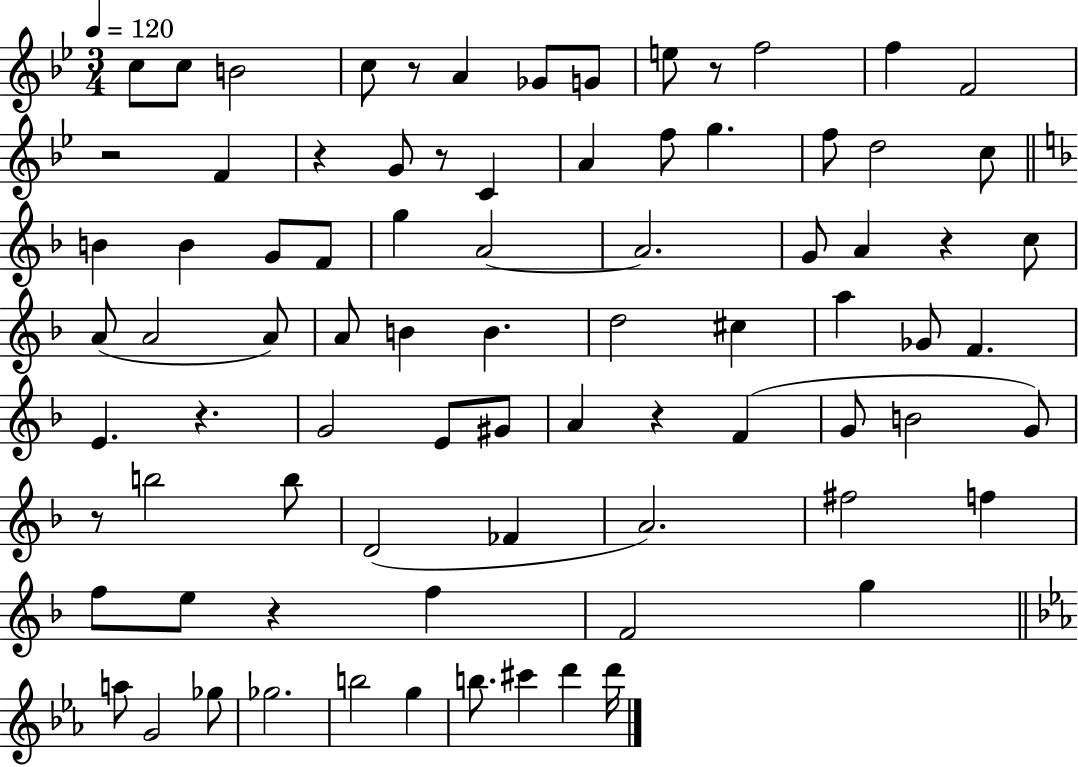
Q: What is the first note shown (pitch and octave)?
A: C5